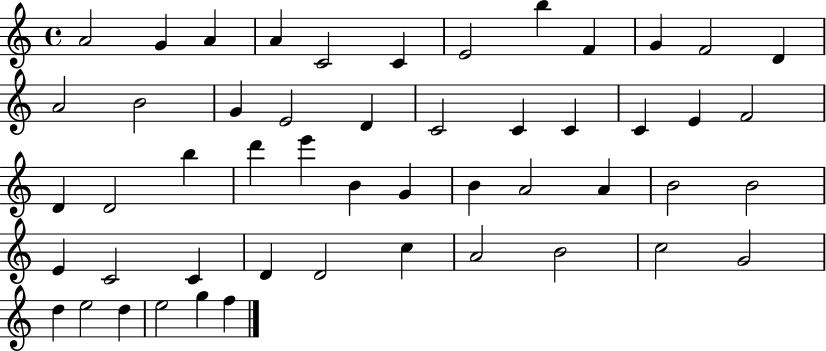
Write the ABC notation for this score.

X:1
T:
M:C
L:1/8
K:C
A4 G2 A2 | A2 C4 C2 | E4 b2 F2 | G2 F4 D2 |
A4 B4 | G2 E4 D2 | C4 C2 C2 | C2 E2 F4 |
D2 D4 b2 | d'2 e'2 B2 G2 | B2 A4 A2 | B4 B4 |
E2 C4 C2 | D2 D4 c2 | A4 B4 | c4 G4 |
d2 e4 d2 | e4 g2 f2 |]